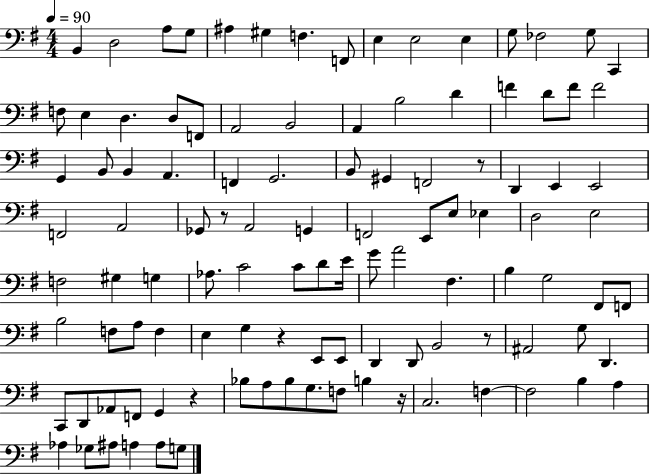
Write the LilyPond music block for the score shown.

{
  \clef bass
  \numericTimeSignature
  \time 4/4
  \key g \major
  \tempo 4 = 90
  b,4 d2 a8 g8 | ais4 gis4 f4. f,8 | e4 e2 e4 | g8 fes2 g8 c,4 | \break f8 e4 d4. d8 f,8 | a,2 b,2 | a,4 b2 d'4 | f'4 d'8 f'8 f'2 | \break g,4 b,8 b,4 a,4. | f,4 g,2. | b,8 gis,4 f,2 r8 | d,4 e,4 e,2 | \break f,2 a,2 | ges,8 r8 a,2 g,4 | f,2 e,8 e8 ees4 | d2 e2 | \break f2 gis4 g4 | aes8. c'2 c'8 d'8 e'16 | g'8 a'2 fis4. | b4 g2 fis,8 f,8 | \break b2 f8 a8 f4 | e4 g4 r4 e,8 e,8 | d,4 d,8 b,2 r8 | ais,2 g8 d,4. | \break c,8 d,8 aes,8 f,8 g,4 r4 | bes8 a8 bes8 g8. f8 b4 r16 | c2. f4~ | f2 b4 a4 | \break aes4 ges8 ais8 a4 a8 g8 | \bar "|."
}